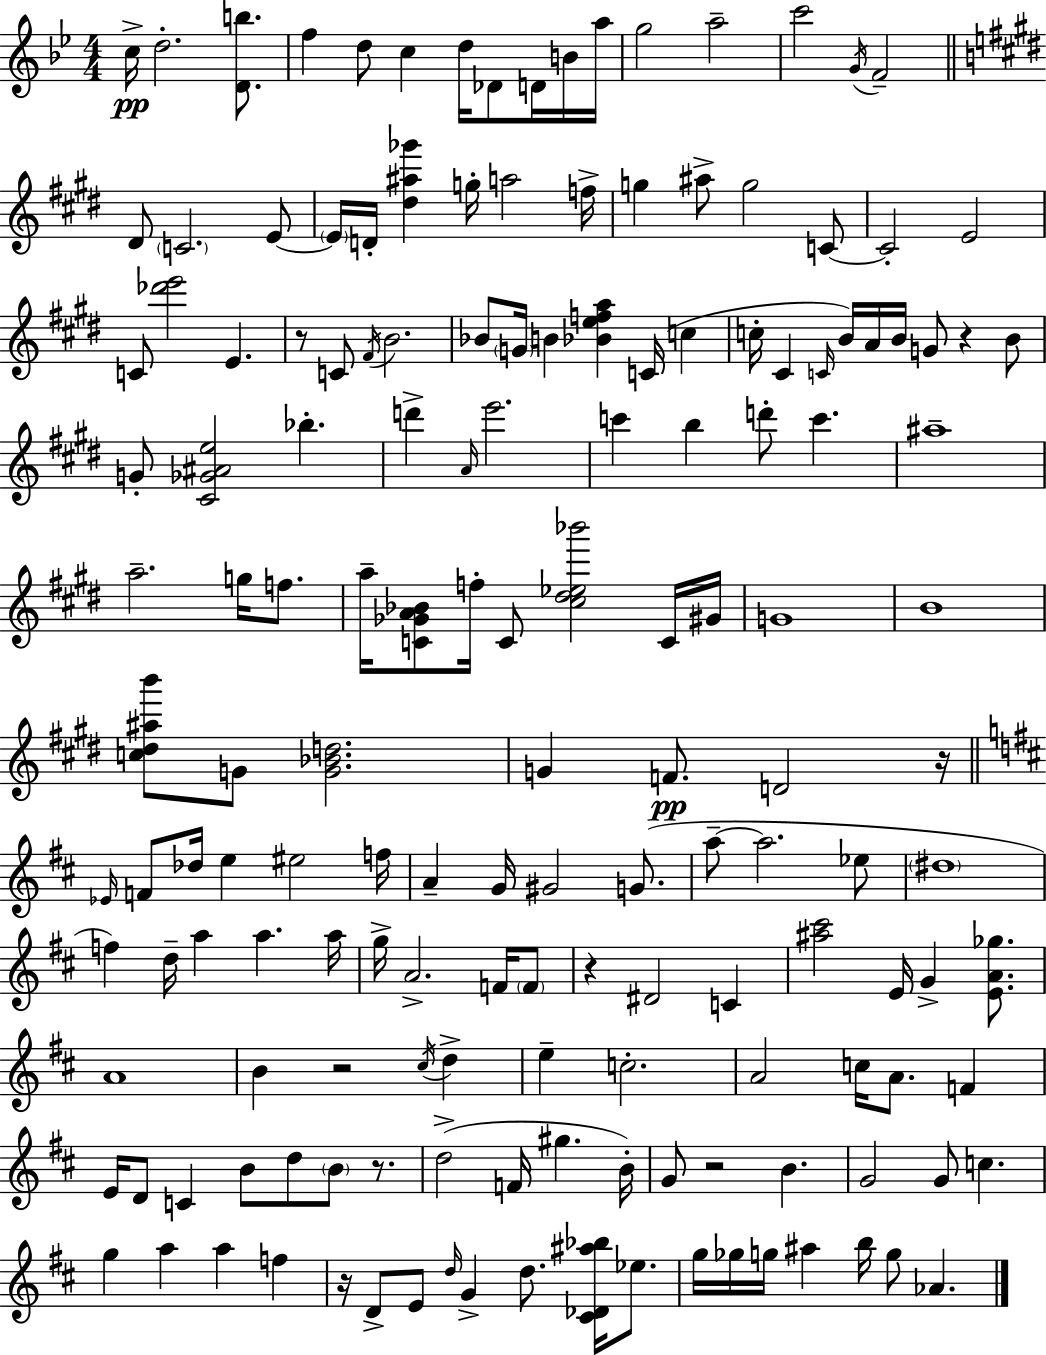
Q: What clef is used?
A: treble